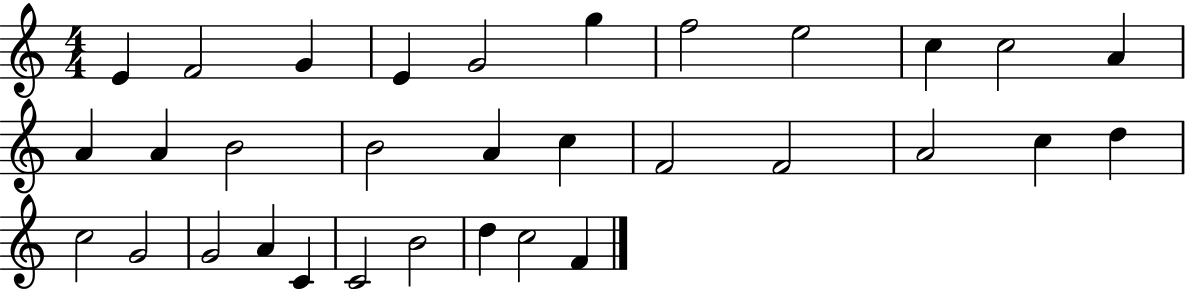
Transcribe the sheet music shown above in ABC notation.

X:1
T:
M:4/4
L:1/8
K:C
E2 F4 G2 | E2 G4 g2 | f4 e4 | c2 c4 A2 |
A2 A2 B4 | B4 A2 c2 | F4 F4 | A4 c2 d2 |
c4 G4 | G4 A2 C2 | C4 B4 | d2 c4 F2 |]